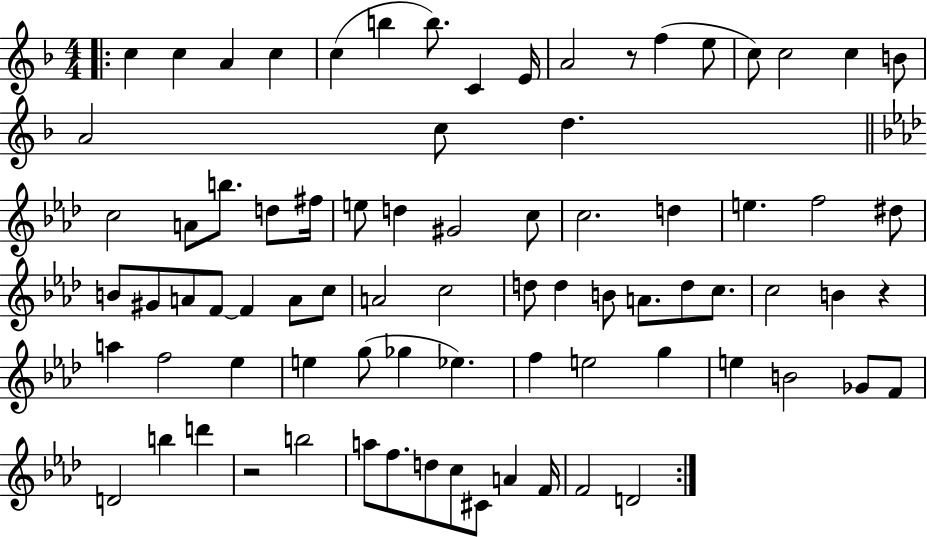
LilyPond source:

{
  \clef treble
  \numericTimeSignature
  \time 4/4
  \key f \major
  \repeat volta 2 { \bar ".|:" c''4 c''4 a'4 c''4 | c''4( b''4 b''8.) c'4 e'16 | a'2 r8 f''4( e''8 | c''8) c''2 c''4 b'8 | \break a'2 c''8 d''4. | \bar "||" \break \key f \minor c''2 a'8 b''8. d''8 fis''16 | e''8 d''4 gis'2 c''8 | c''2. d''4 | e''4. f''2 dis''8 | \break b'8 gis'8 a'8 f'8~ f'4 a'8 c''8 | a'2 c''2 | d''8 d''4 b'8 a'8. d''8 c''8. | c''2 b'4 r4 | \break a''4 f''2 ees''4 | e''4 g''8( ges''4 ees''4.) | f''4 e''2 g''4 | e''4 b'2 ges'8 f'8 | \break d'2 b''4 d'''4 | r2 b''2 | a''8 f''8. d''8 c''8 cis'8 a'4 f'16 | f'2 d'2 | \break }
}